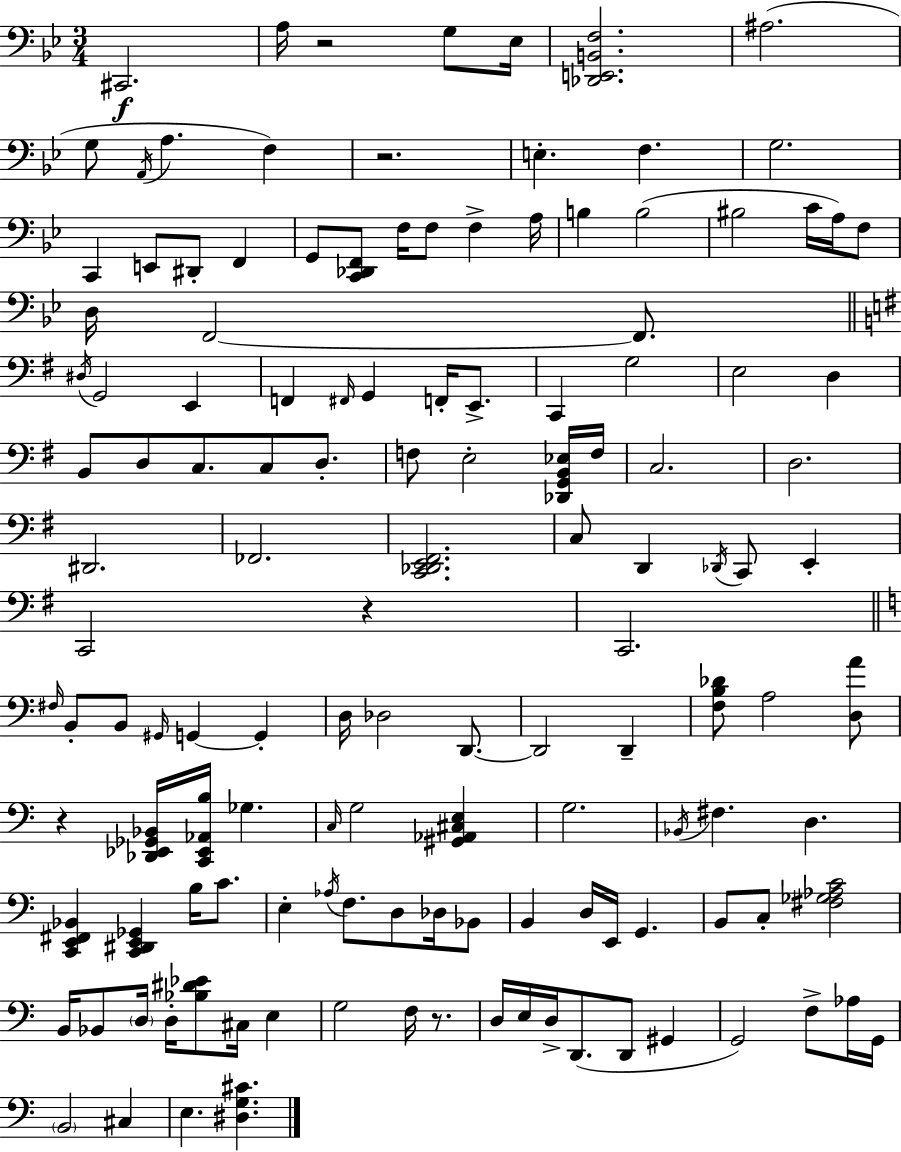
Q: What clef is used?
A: bass